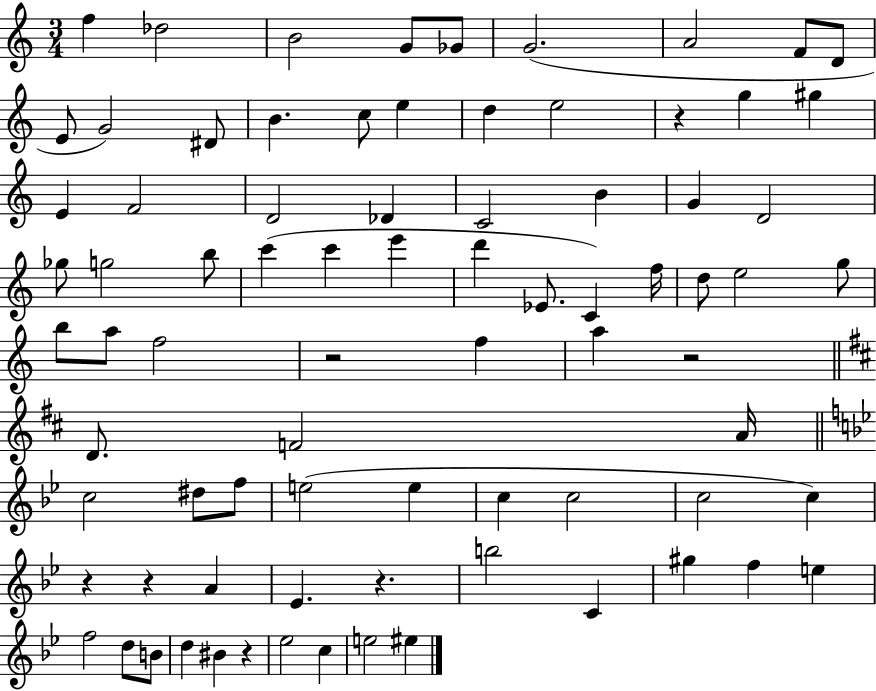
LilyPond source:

{
  \clef treble
  \numericTimeSignature
  \time 3/4
  \key c \major
  f''4 des''2 | b'2 g'8 ges'8 | g'2.( | a'2 f'8 d'8 | \break e'8 g'2) dis'8 | b'4. c''8 e''4 | d''4 e''2 | r4 g''4 gis''4 | \break e'4 f'2 | d'2 des'4 | c'2 b'4 | g'4 d'2 | \break ges''8 g''2 b''8 | c'''4( c'''4 e'''4 | d'''4 ees'8. c'4) f''16 | d''8 e''2 g''8 | \break b''8 a''8 f''2 | r2 f''4 | a''4 r2 | \bar "||" \break \key d \major d'8. f'2 a'16 | \bar "||" \break \key bes \major c''2 dis''8 f''8 | e''2( e''4 | c''4 c''2 | c''2 c''4) | \break r4 r4 a'4 | ees'4. r4. | b''2 c'4 | gis''4 f''4 e''4 | \break f''2 d''8 b'8 | d''4 bis'4 r4 | ees''2 c''4 | e''2 eis''4 | \break \bar "|."
}